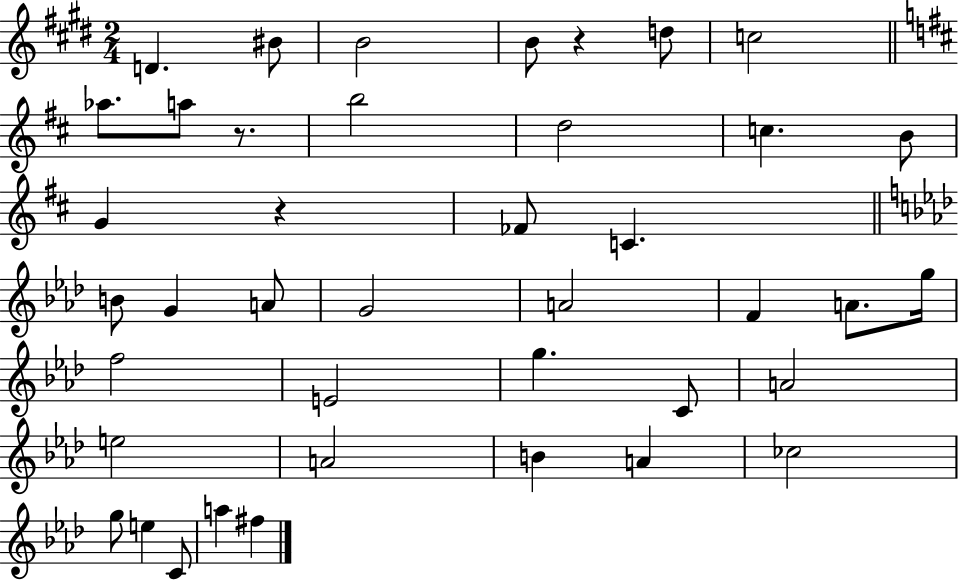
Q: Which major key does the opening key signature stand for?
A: E major